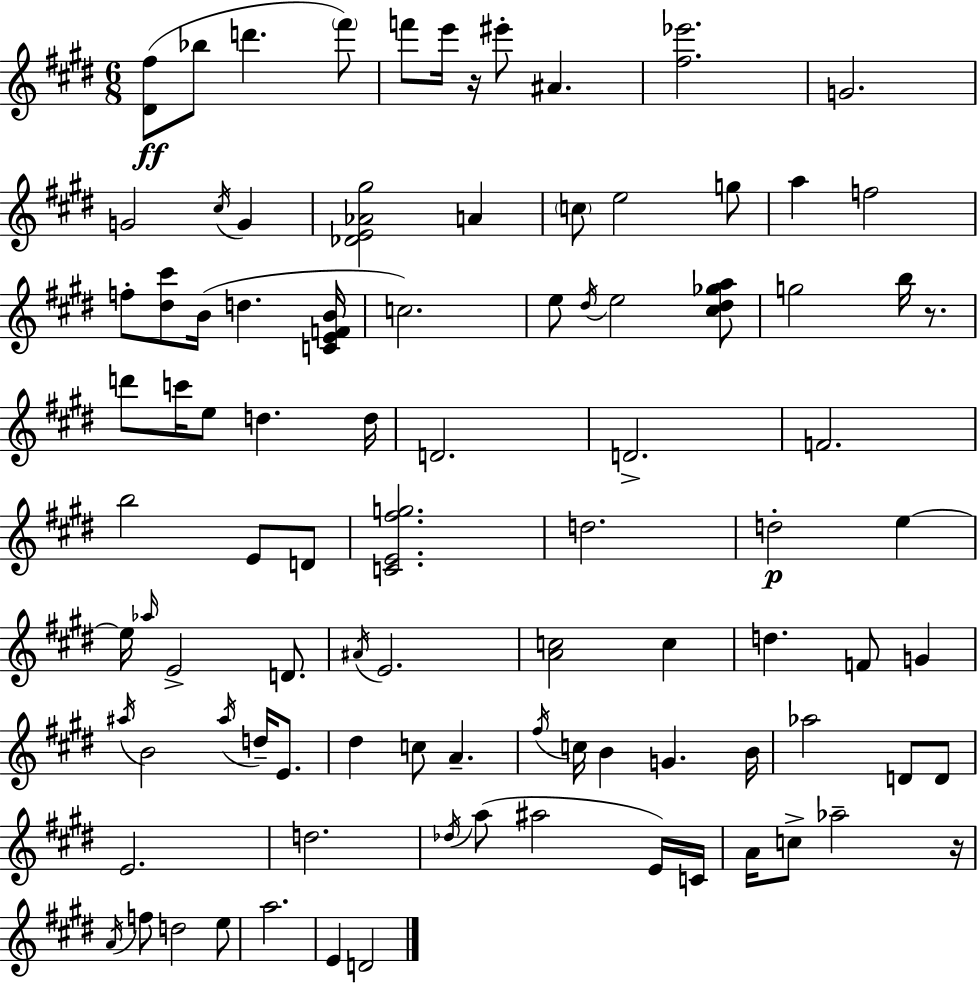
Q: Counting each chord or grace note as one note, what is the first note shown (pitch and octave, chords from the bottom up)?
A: [D#4,F#5]